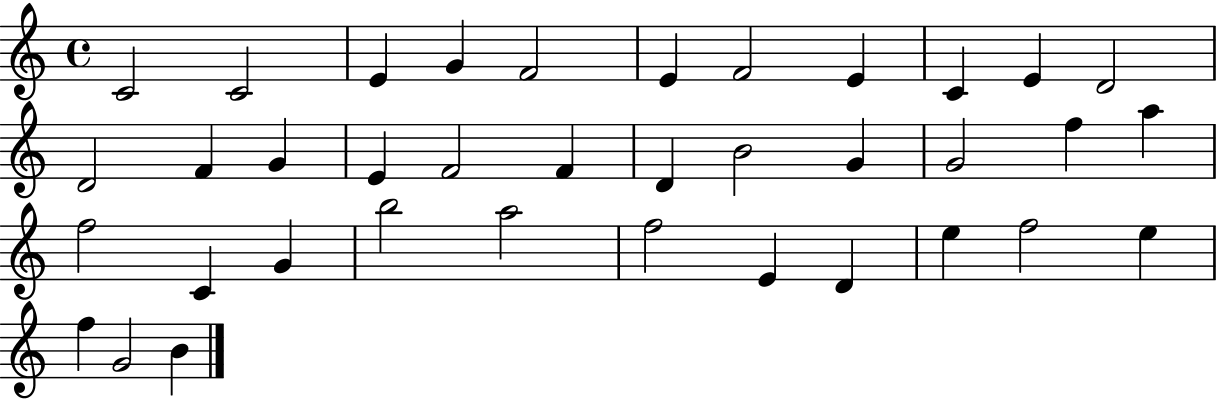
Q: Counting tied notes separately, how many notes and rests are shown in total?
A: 37